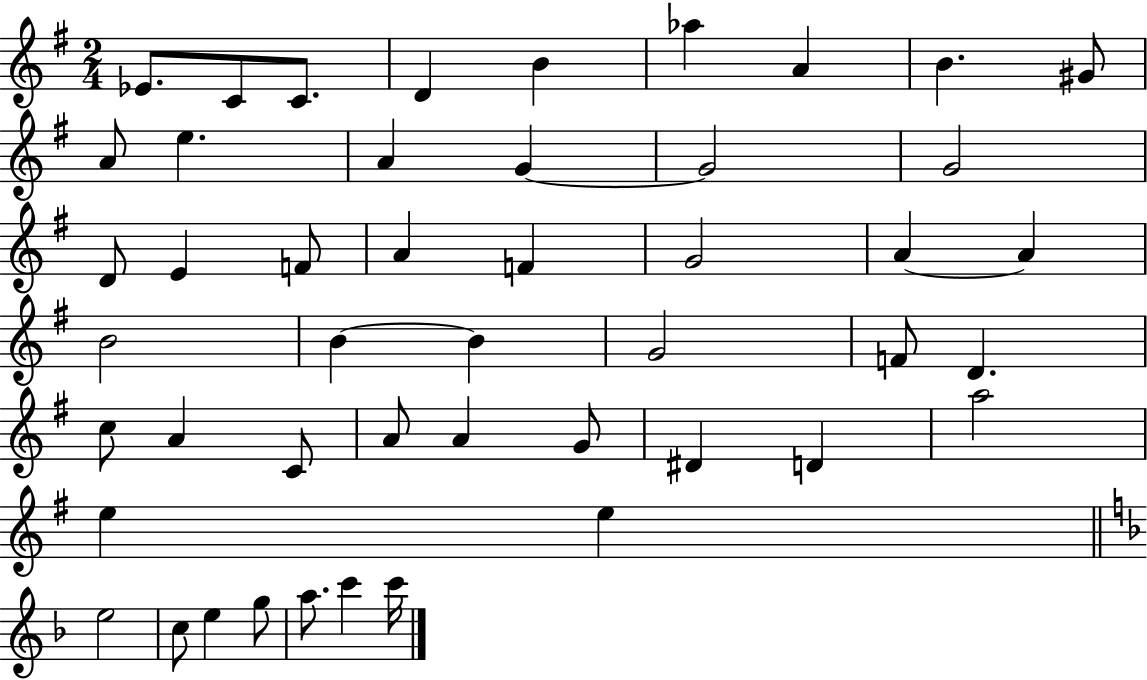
Eb4/e. C4/e C4/e. D4/q B4/q Ab5/q A4/q B4/q. G#4/e A4/e E5/q. A4/q G4/q G4/h G4/h D4/e E4/q F4/e A4/q F4/q G4/h A4/q A4/q B4/h B4/q B4/q G4/h F4/e D4/q. C5/e A4/q C4/e A4/e A4/q G4/e D#4/q D4/q A5/h E5/q E5/q E5/h C5/e E5/q G5/e A5/e. C6/q C6/s